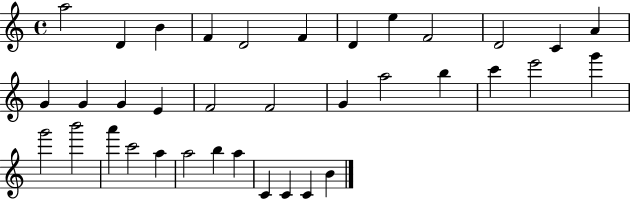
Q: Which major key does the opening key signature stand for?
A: C major